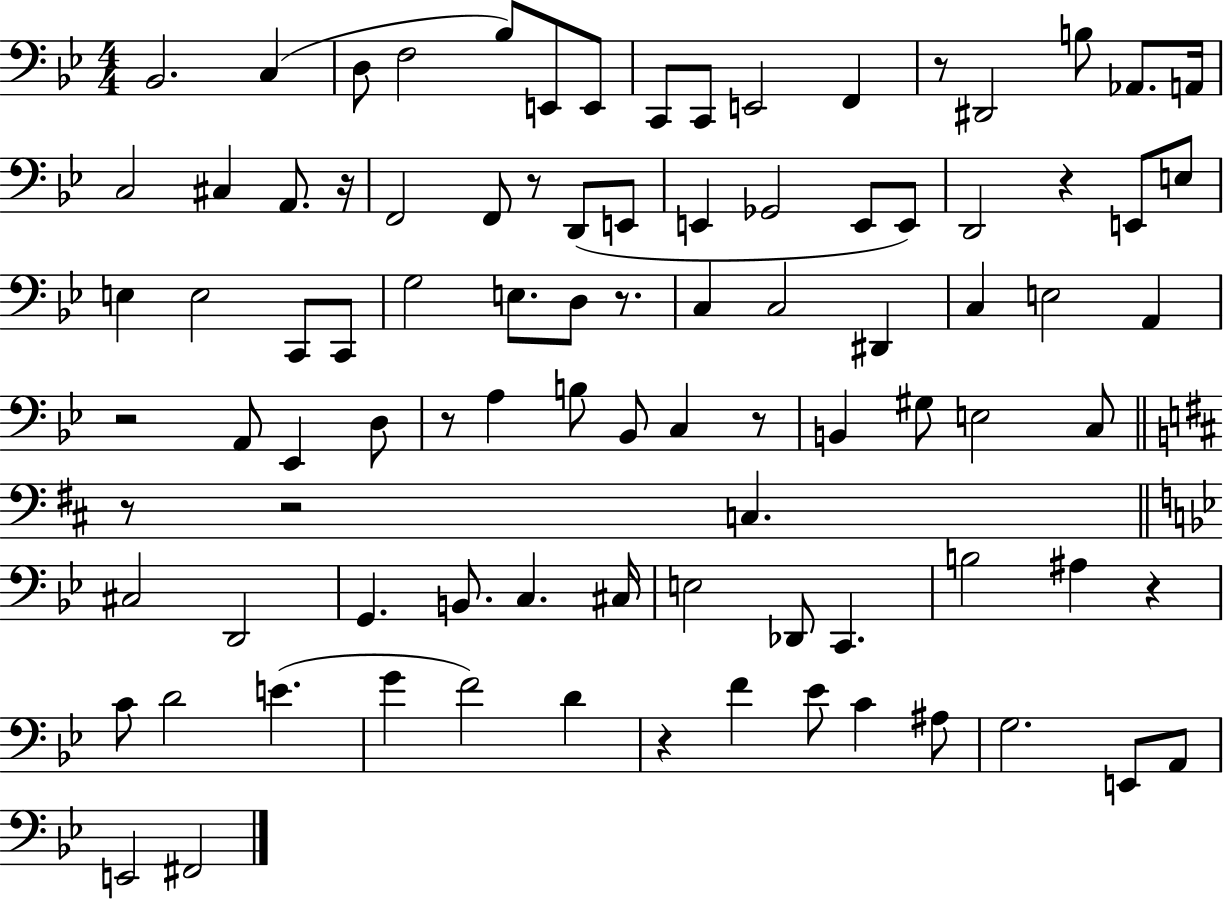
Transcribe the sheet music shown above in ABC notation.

X:1
T:
M:4/4
L:1/8
K:Bb clef=bass
B,,6 (C,2 | D, F,4 B,) =E,, =E,, | C,, C,, =E,,4 F,,2 | z ^D,,4 =B, _A,,3/2 =A,,/2 |
C,4 ^C,2 A,,3/2 z/2 | F,,4 F,, z (D,, =E,, | =E,,2 _G,,4 =E,, =E,,) | D,,4 z2 =E,, =E, |
=E,2 =E,4 C,, C,, | G,4 =E,3/2 D, z3/2 | C,2 C,4 ^D,,2 | C,2 =E,4 A,,2 |
z4 A,, E,,2 D, | z A,2 =B, _B,, C,2 z | =B,,2 ^G, =E,4 C, ||
K:Bm clef=bass
z z4 =C,3 ||
K:Bb clef=bass
^C,4 D,,4 | G,,3 =B,,3/2 C,3 ^C,/2 | =E,4 _D,, C,,3 | =B,4 ^A,2 z2 |
C D4 (=E3 | G2 F4) D2 | z2 F2 E C2 ^A, | G,6 =E,, A,, |
=E,,4 ^F,,4 |]